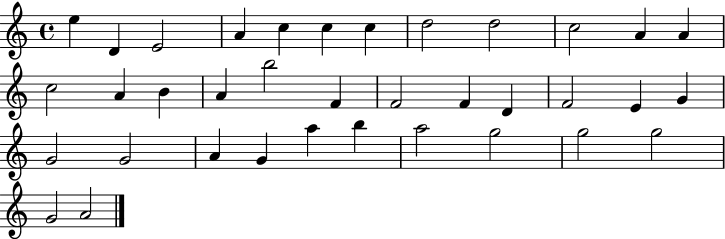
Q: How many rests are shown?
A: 0